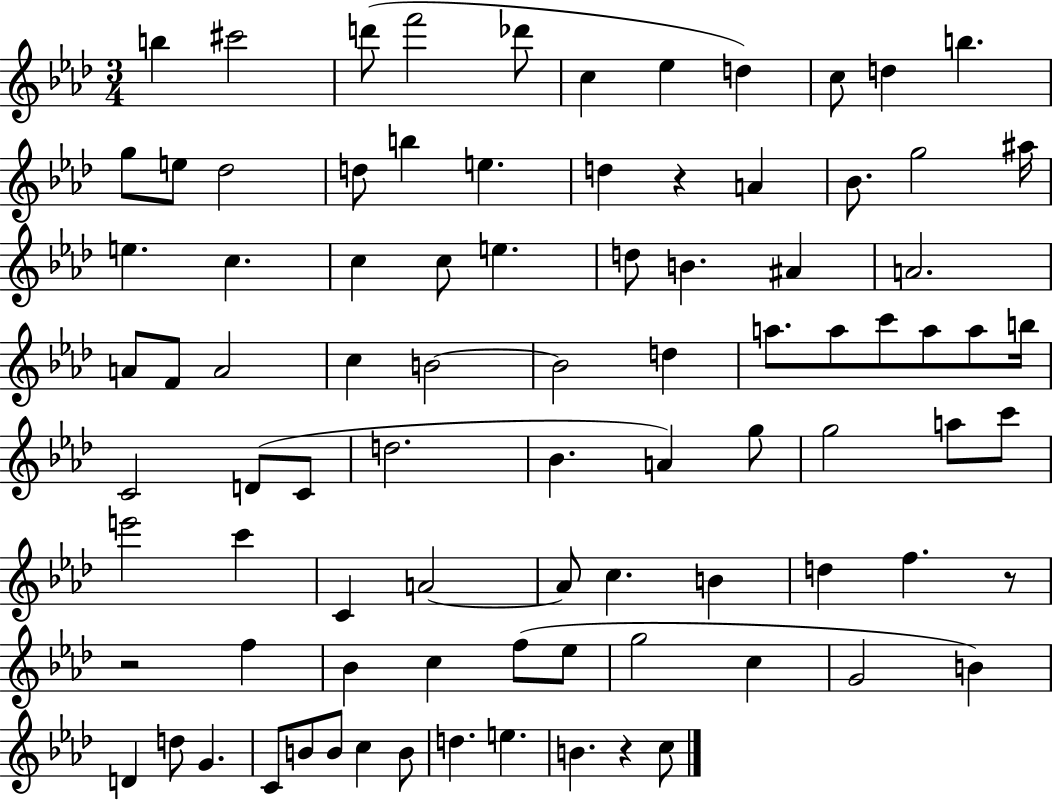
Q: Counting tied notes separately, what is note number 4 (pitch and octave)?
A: F6